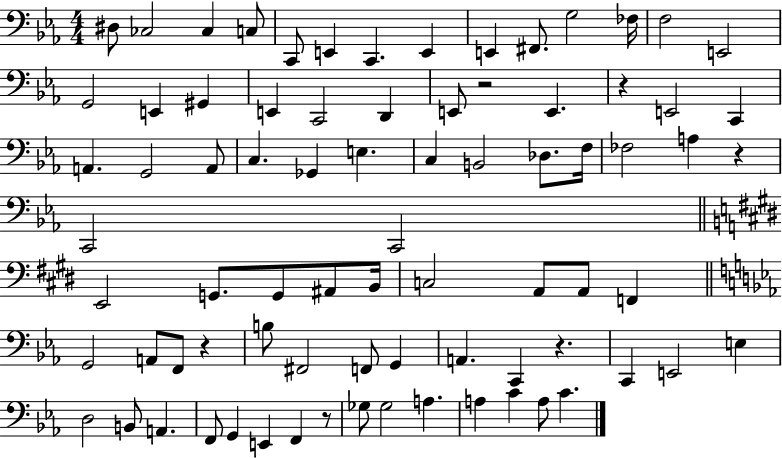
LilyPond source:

{
  \clef bass
  \numericTimeSignature
  \time 4/4
  \key ees \major
  dis8 ces2 ces4 c8 | c,8 e,4 c,4. e,4 | e,4 fis,8. g2 fes16 | f2 e,2 | \break g,2 e,4 gis,4 | e,4 c,2 d,4 | e,8 r2 e,4. | r4 e,2 c,4 | \break a,4. g,2 a,8 | c4. ges,4 e4. | c4 b,2 des8. f16 | fes2 a4 r4 | \break c,2 c,2 | \bar "||" \break \key e \major e,2 g,8. g,8 ais,8 b,16 | c2 a,8 a,8 f,4 | \bar "||" \break \key ees \major g,2 a,8 f,8 r4 | b8 fis,2 f,8 g,4 | a,4. c,4 r4. | c,4 e,2 e4 | \break d2 b,8 a,4. | f,8 g,4 e,4 f,4 r8 | ges8 ges2 a4. | a4 c'4 a8 c'4. | \break \bar "|."
}